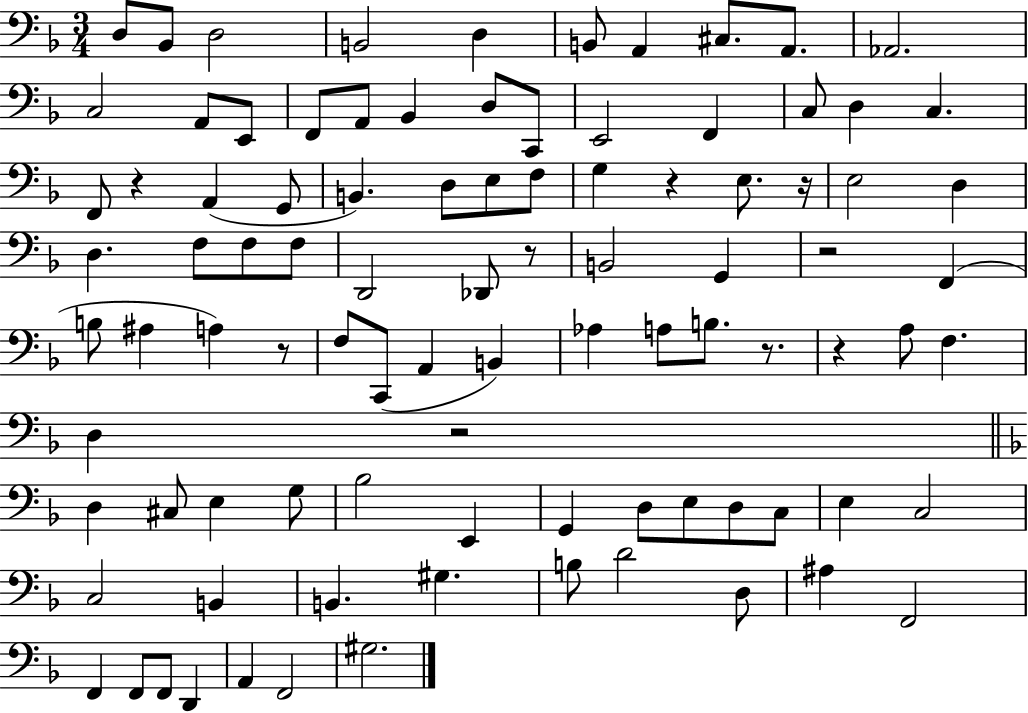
{
  \clef bass
  \numericTimeSignature
  \time 3/4
  \key f \major
  d8 bes,8 d2 | b,2 d4 | b,8 a,4 cis8. a,8. | aes,2. | \break c2 a,8 e,8 | f,8 a,8 bes,4 d8 c,8 | e,2 f,4 | c8 d4 c4. | \break f,8 r4 a,4( g,8 | b,4.) d8 e8 f8 | g4 r4 e8. r16 | e2 d4 | \break d4. f8 f8 f8 | d,2 des,8 r8 | b,2 g,4 | r2 f,4( | \break b8 ais4 a4) r8 | f8 c,8( a,4 b,4) | aes4 a8 b8. r8. | r4 a8 f4. | \break d4 r2 | \bar "||" \break \key d \minor d4 cis8 e4 g8 | bes2 e,4 | g,4 d8 e8 d8 c8 | e4 c2 | \break c2 b,4 | b,4. gis4. | b8 d'2 d8 | ais4 f,2 | \break f,4 f,8 f,8 d,4 | a,4 f,2 | gis2. | \bar "|."
}